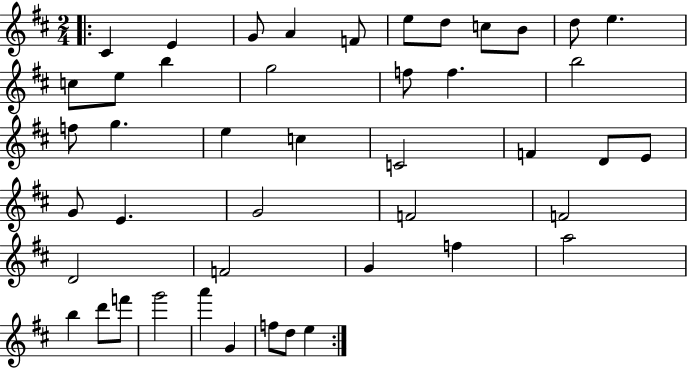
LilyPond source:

{
  \clef treble
  \numericTimeSignature
  \time 2/4
  \key d \major
  \repeat volta 2 { \bar ".|:" cis'4 e'4 | g'8 a'4 f'8 | e''8 d''8 c''8 b'8 | d''8 e''4. | \break c''8 e''8 b''4 | g''2 | f''8 f''4. | b''2 | \break f''8 g''4. | e''4 c''4 | c'2 | f'4 d'8 e'8 | \break g'8 e'4. | g'2 | f'2 | f'2 | \break d'2 | f'2 | g'4 f''4 | a''2 | \break b''4 d'''8 f'''8 | g'''2 | a'''4 g'4 | f''8 d''8 e''4 | \break }
}